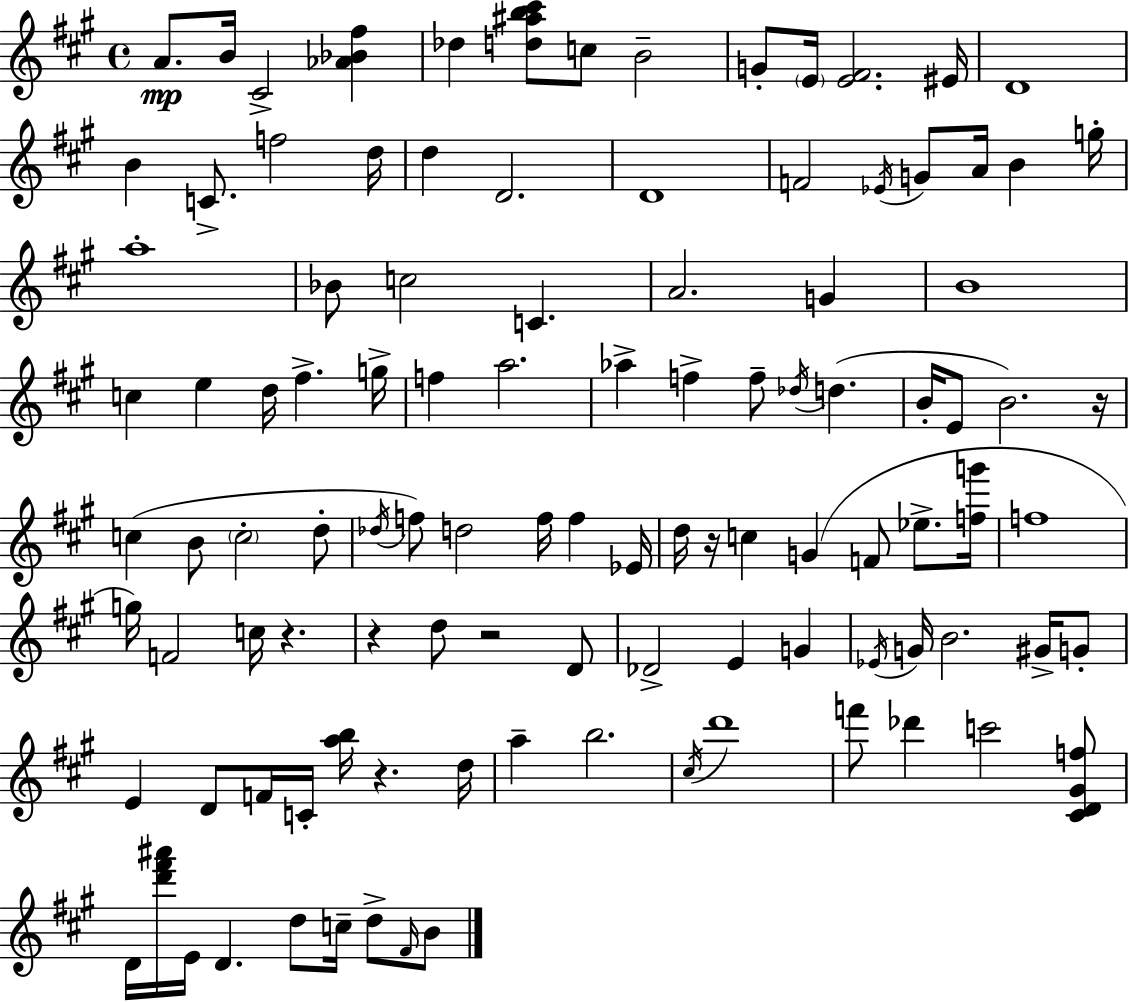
A4/e. B4/s C#4/h [Ab4,Bb4,F#5]/q Db5/q [D5,A#5,B5,C#6]/e C5/e B4/h G4/e E4/s [E4,F#4]/h. E#4/s D4/w B4/q C4/e. F5/h D5/s D5/q D4/h. D4/w F4/h {Eb4/s} G4/e A4/s B4/q G5/s A5/w Bb4/e C5/h C4/q. A4/h. G4/q B4/w C5/q E5/q D5/s F#5/q. G5/s F5/q A5/h. Ab5/q F5/q F5/e {Db5/s} D5/q. B4/s E4/e B4/h. R/s C5/q B4/e C5/h D5/e {Db5/s} F5/e D5/h F5/s F5/q Eb4/s D5/s R/s C5/q G4/q F4/e Eb5/e. [F5,G6]/s F5/w G5/s F4/h C5/s R/q. R/q D5/e R/h D4/e Db4/h E4/q G4/q {Eb4/s} G4/s B4/h. G#4/s G4/e E4/q D4/e F4/s C4/s [A5,B5]/s R/q. D5/s A5/q B5/h. {C#5/s} D6/w F6/e Db6/q C6/h [C#4,D4,G#4,F5]/e D4/s [D6,F#6,A#6]/s E4/s D4/q. D5/e C5/s D5/e {F#4/s} B4/e